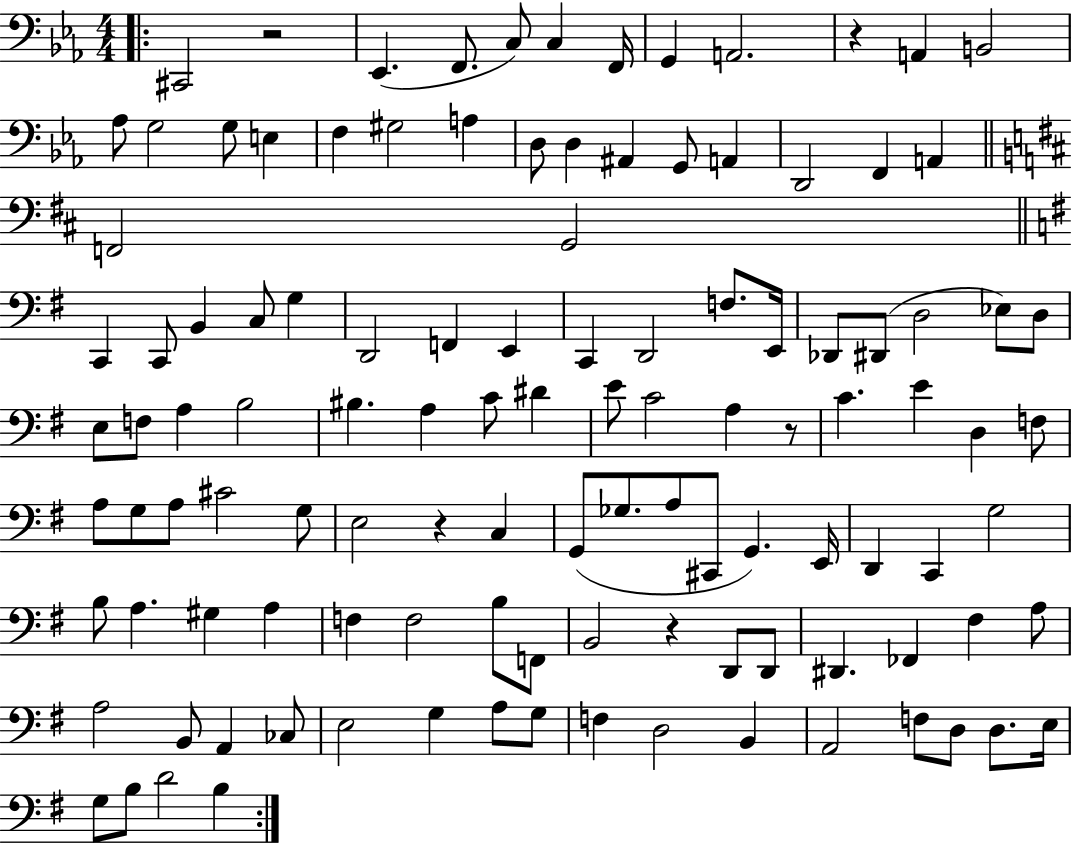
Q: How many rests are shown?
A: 5